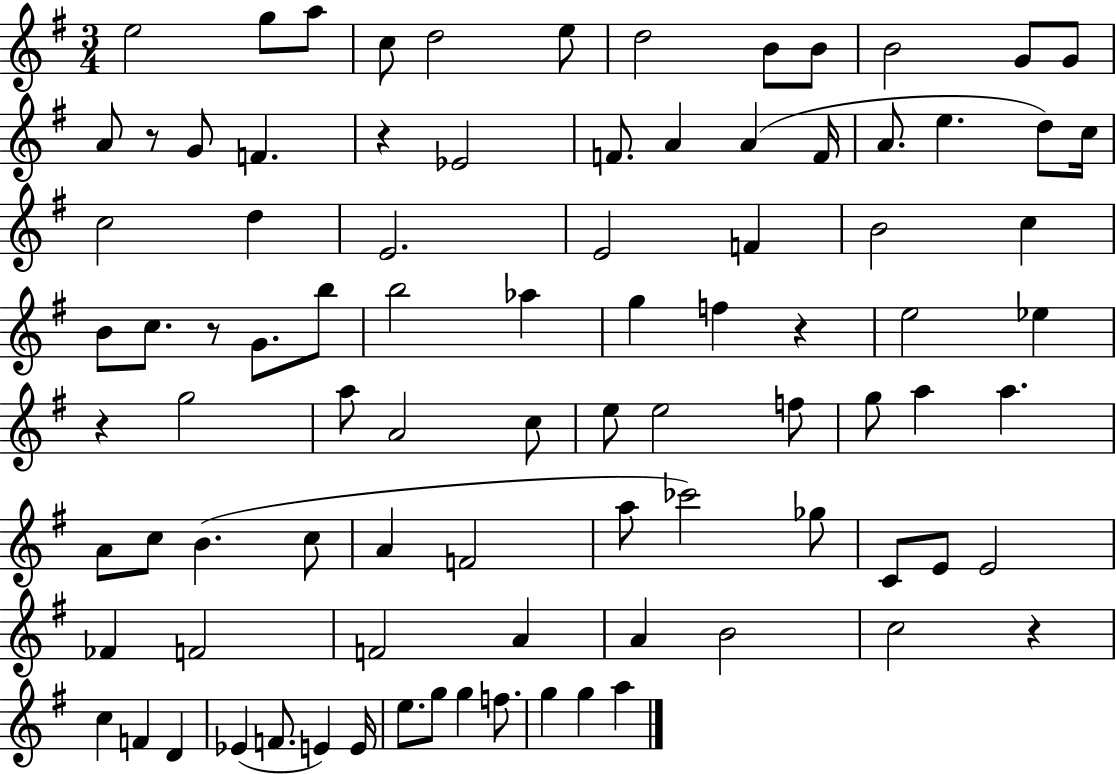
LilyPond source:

{
  \clef treble
  \numericTimeSignature
  \time 3/4
  \key g \major
  e''2 g''8 a''8 | c''8 d''2 e''8 | d''2 b'8 b'8 | b'2 g'8 g'8 | \break a'8 r8 g'8 f'4. | r4 ees'2 | f'8. a'4 a'4( f'16 | a'8. e''4. d''8) c''16 | \break c''2 d''4 | e'2. | e'2 f'4 | b'2 c''4 | \break b'8 c''8. r8 g'8. b''8 | b''2 aes''4 | g''4 f''4 r4 | e''2 ees''4 | \break r4 g''2 | a''8 a'2 c''8 | e''8 e''2 f''8 | g''8 a''4 a''4. | \break a'8 c''8 b'4.( c''8 | a'4 f'2 | a''8 ces'''2) ges''8 | c'8 e'8 e'2 | \break fes'4 f'2 | f'2 a'4 | a'4 b'2 | c''2 r4 | \break c''4 f'4 d'4 | ees'4( f'8. e'4) e'16 | e''8. g''8 g''4 f''8. | g''4 g''4 a''4 | \break \bar "|."
}